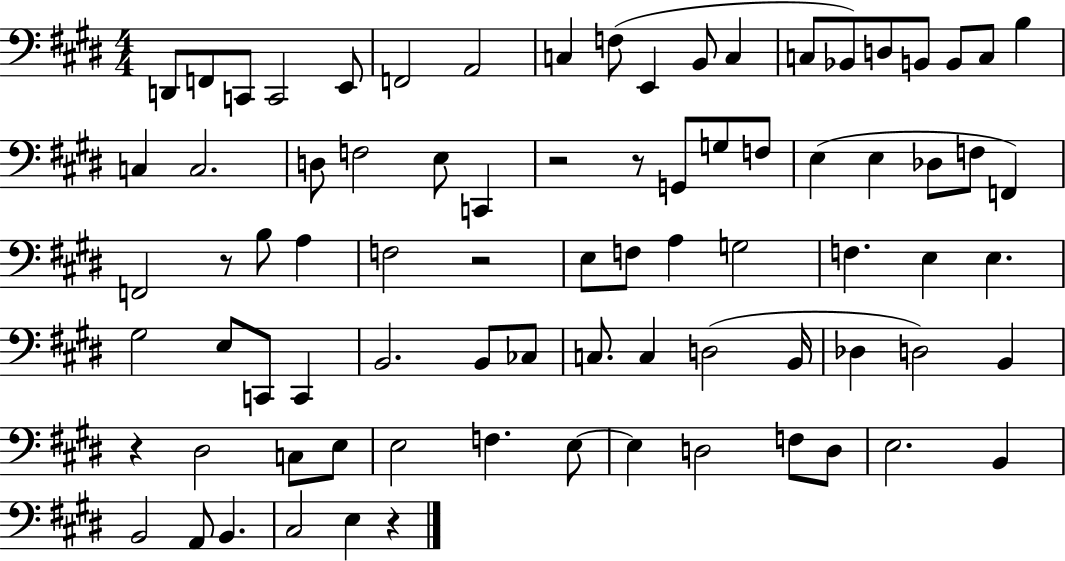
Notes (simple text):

D2/e F2/e C2/e C2/h E2/e F2/h A2/h C3/q F3/e E2/q B2/e C3/q C3/e Bb2/e D3/e B2/e B2/e C3/e B3/q C3/q C3/h. D3/e F3/h E3/e C2/q R/h R/e G2/e G3/e F3/e E3/q E3/q Db3/e F3/e F2/q F2/h R/e B3/e A3/q F3/h R/h E3/e F3/e A3/q G3/h F3/q. E3/q E3/q. G#3/h E3/e C2/e C2/q B2/h. B2/e Cb3/e C3/e. C3/q D3/h B2/s Db3/q D3/h B2/q R/q D#3/h C3/e E3/e E3/h F3/q. E3/e E3/q D3/h F3/e D3/e E3/h. B2/q B2/h A2/e B2/q. C#3/h E3/q R/q